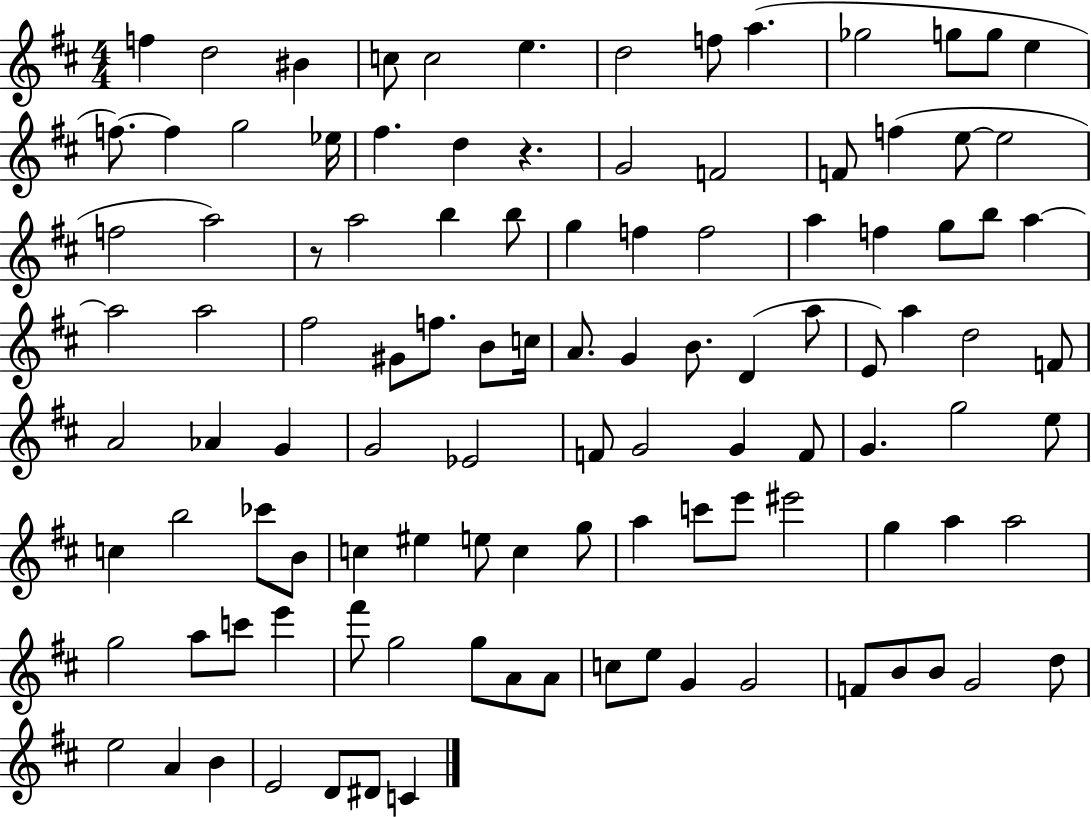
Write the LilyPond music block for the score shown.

{
  \clef treble
  \numericTimeSignature
  \time 4/4
  \key d \major
  f''4 d''2 bis'4 | c''8 c''2 e''4. | d''2 f''8 a''4.( | ges''2 g''8 g''8 e''4 | \break f''8.~) f''4 g''2 ees''16 | fis''4. d''4 r4. | g'2 f'2 | f'8 f''4( e''8~ e''2 | \break f''2 a''2) | r8 a''2 b''4 b''8 | g''4 f''4 f''2 | a''4 f''4 g''8 b''8 a''4~ | \break a''2 a''2 | fis''2 gis'8 f''8. b'8 c''16 | a'8. g'4 b'8. d'4( a''8 | e'8) a''4 d''2 f'8 | \break a'2 aes'4 g'4 | g'2 ees'2 | f'8 g'2 g'4 f'8 | g'4. g''2 e''8 | \break c''4 b''2 ces'''8 b'8 | c''4 eis''4 e''8 c''4 g''8 | a''4 c'''8 e'''8 eis'''2 | g''4 a''4 a''2 | \break g''2 a''8 c'''8 e'''4 | fis'''8 g''2 g''8 a'8 a'8 | c''8 e''8 g'4 g'2 | f'8 b'8 b'8 g'2 d''8 | \break e''2 a'4 b'4 | e'2 d'8 dis'8 c'4 | \bar "|."
}